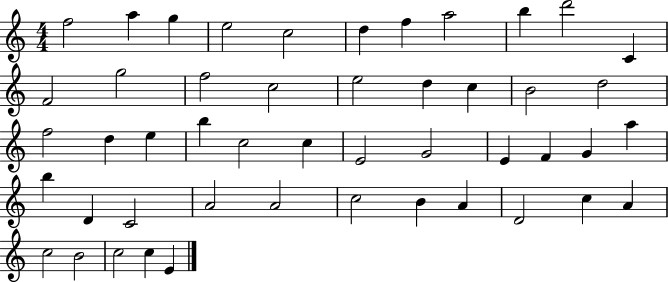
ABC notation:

X:1
T:
M:4/4
L:1/8
K:C
f4 a2 g2 | e4 c4 | d2 f2 a4 | b2 d'4 C2 |
F4 g4 | f4 c4 | e4 d2 c2 | B4 d4 |
f4 d2 e2 | b2 c4 c2 | E4 G4 | E2 F2 G2 a2 |
b2 D2 C4 | A4 A4 | c4 B2 A2 | D4 c2 A2 |
c4 B4 | c4 c2 E2 |]